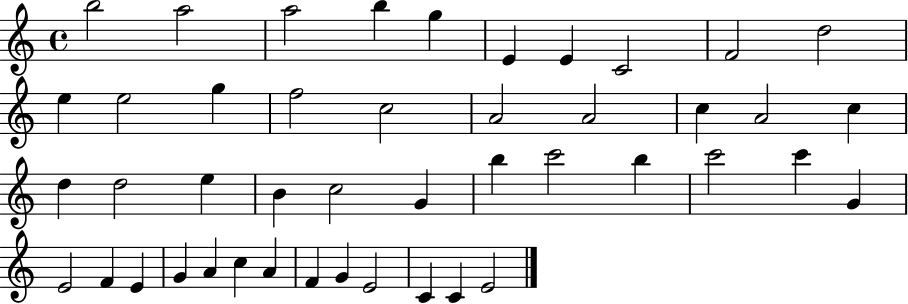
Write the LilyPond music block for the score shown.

{
  \clef treble
  \time 4/4
  \defaultTimeSignature
  \key c \major
  b''2 a''2 | a''2 b''4 g''4 | e'4 e'4 c'2 | f'2 d''2 | \break e''4 e''2 g''4 | f''2 c''2 | a'2 a'2 | c''4 a'2 c''4 | \break d''4 d''2 e''4 | b'4 c''2 g'4 | b''4 c'''2 b''4 | c'''2 c'''4 g'4 | \break e'2 f'4 e'4 | g'4 a'4 c''4 a'4 | f'4 g'4 e'2 | c'4 c'4 e'2 | \break \bar "|."
}